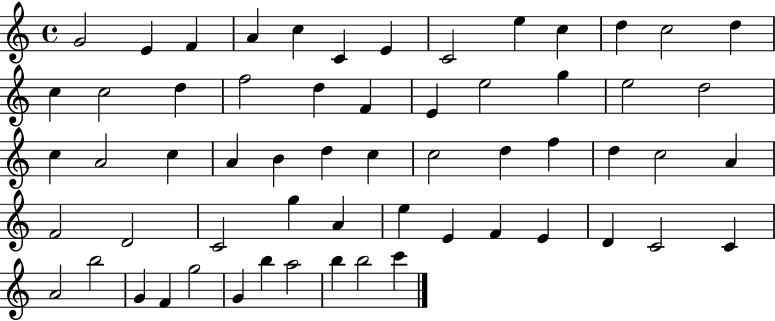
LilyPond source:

{
  \clef treble
  \time 4/4
  \defaultTimeSignature
  \key c \major
  g'2 e'4 f'4 | a'4 c''4 c'4 e'4 | c'2 e''4 c''4 | d''4 c''2 d''4 | \break c''4 c''2 d''4 | f''2 d''4 f'4 | e'4 e''2 g''4 | e''2 d''2 | \break c''4 a'2 c''4 | a'4 b'4 d''4 c''4 | c''2 d''4 f''4 | d''4 c''2 a'4 | \break f'2 d'2 | c'2 g''4 a'4 | e''4 e'4 f'4 e'4 | d'4 c'2 c'4 | \break a'2 b''2 | g'4 f'4 g''2 | g'4 b''4 a''2 | b''4 b''2 c'''4 | \break \bar "|."
}